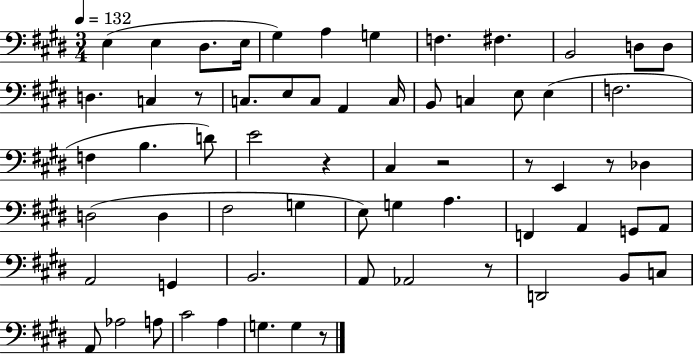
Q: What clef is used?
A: bass